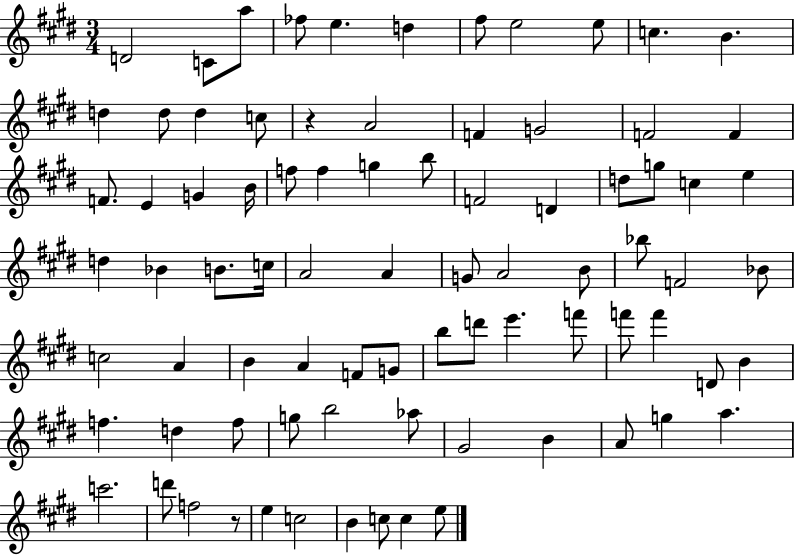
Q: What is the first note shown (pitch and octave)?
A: D4